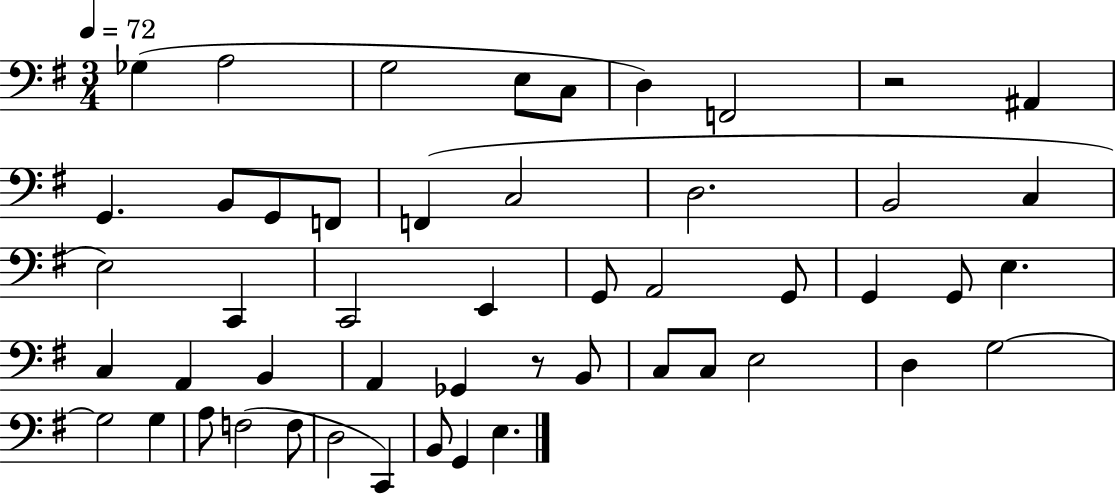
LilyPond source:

{
  \clef bass
  \numericTimeSignature
  \time 3/4
  \key g \major
  \tempo 4 = 72
  ges4( a2 | g2 e8 c8 | d4) f,2 | r2 ais,4 | \break g,4. b,8 g,8 f,8 | f,4( c2 | d2. | b,2 c4 | \break e2) c,4 | c,2 e,4 | g,8 a,2 g,8 | g,4 g,8 e4. | \break c4 a,4 b,4 | a,4 ges,4 r8 b,8 | c8 c8 e2 | d4 g2~ | \break g2 g4 | a8 f2( f8 | d2 c,4) | b,8 g,4 e4. | \break \bar "|."
}